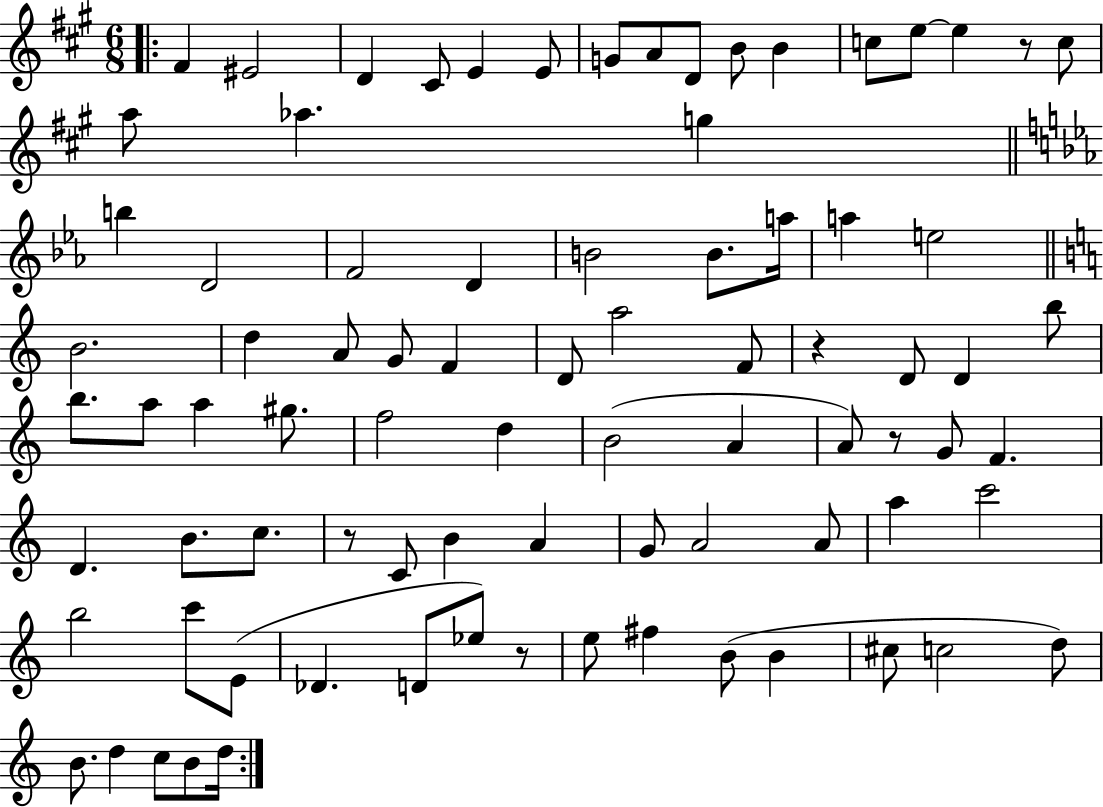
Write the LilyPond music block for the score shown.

{
  \clef treble
  \numericTimeSignature
  \time 6/8
  \key a \major
  \repeat volta 2 { \bar ".|:" fis'4 eis'2 | d'4 cis'8 e'4 e'8 | g'8 a'8 d'8 b'8 b'4 | c''8 e''8~ e''4 r8 c''8 | \break a''8 aes''4. g''4 | \bar "||" \break \key ees \major b''4 d'2 | f'2 d'4 | b'2 b'8. a''16 | a''4 e''2 | \break \bar "||" \break \key c \major b'2. | d''4 a'8 g'8 f'4 | d'8 a''2 f'8 | r4 d'8 d'4 b''8 | \break b''8. a''8 a''4 gis''8. | f''2 d''4 | b'2( a'4 | a'8) r8 g'8 f'4. | \break d'4. b'8. c''8. | r8 c'8 b'4 a'4 | g'8 a'2 a'8 | a''4 c'''2 | \break b''2 c'''8 e'8( | des'4. d'8 ees''8) r8 | e''8 fis''4 b'8( b'4 | cis''8 c''2 d''8) | \break b'8. d''4 c''8 b'8 d''16 | }
}